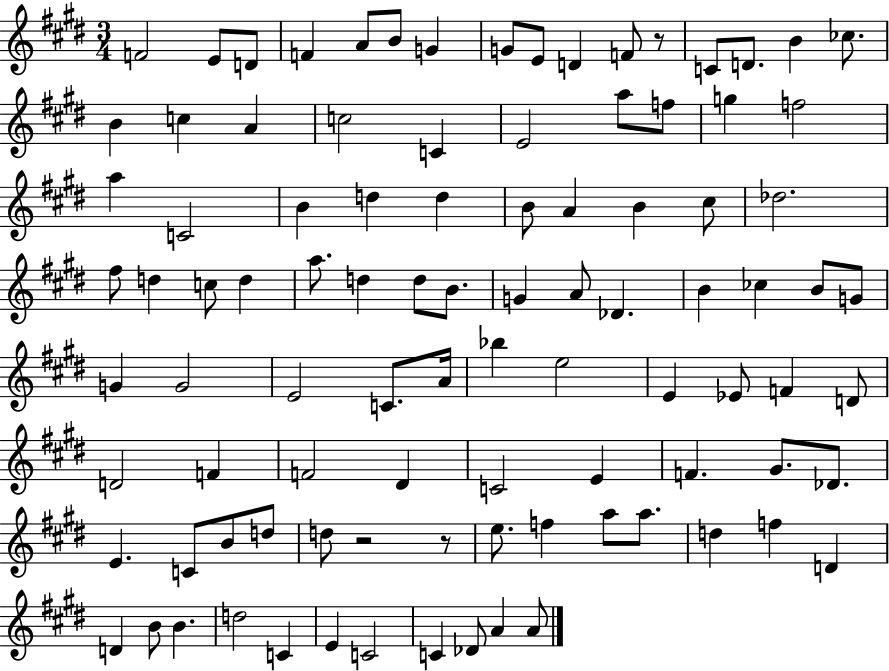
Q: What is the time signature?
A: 3/4